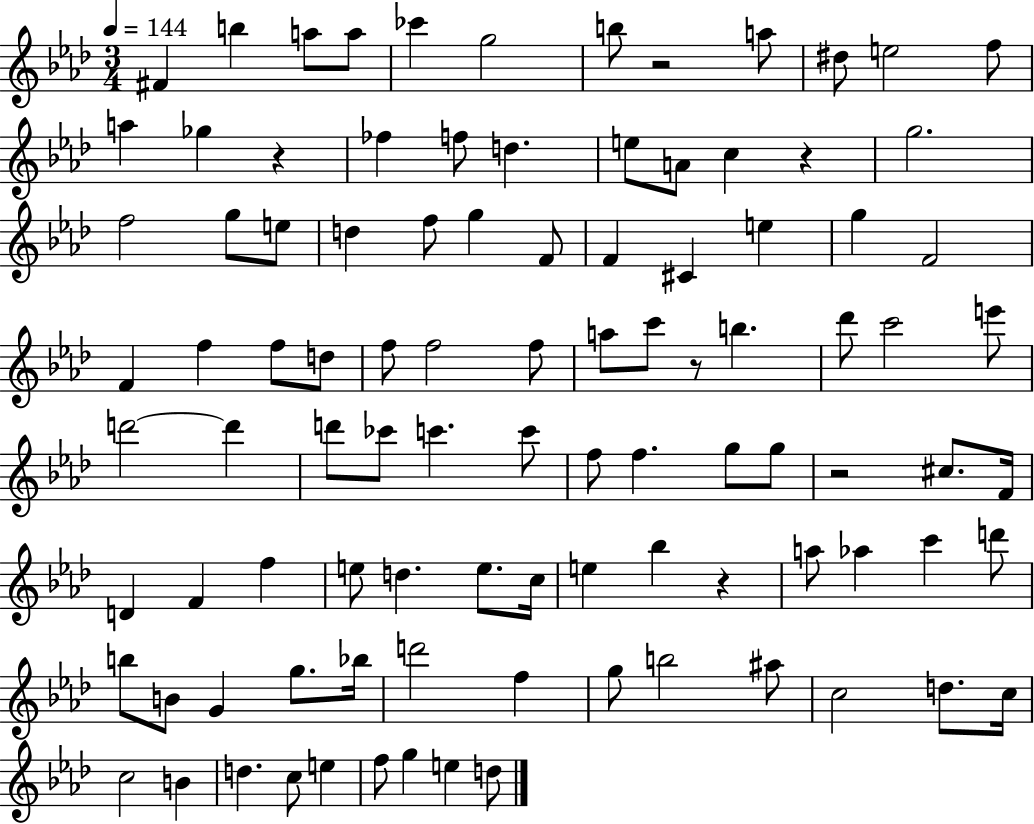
{
  \clef treble
  \numericTimeSignature
  \time 3/4
  \key aes \major
  \tempo 4 = 144
  fis'4 b''4 a''8 a''8 | ces'''4 g''2 | b''8 r2 a''8 | dis''8 e''2 f''8 | \break a''4 ges''4 r4 | fes''4 f''8 d''4. | e''8 a'8 c''4 r4 | g''2. | \break f''2 g''8 e''8 | d''4 f''8 g''4 f'8 | f'4 cis'4 e''4 | g''4 f'2 | \break f'4 f''4 f''8 d''8 | f''8 f''2 f''8 | a''8 c'''8 r8 b''4. | des'''8 c'''2 e'''8 | \break d'''2~ d'''4 | d'''8 ces'''8 c'''4. c'''8 | f''8 f''4. g''8 g''8 | r2 cis''8. f'16 | \break d'4 f'4 f''4 | e''8 d''4. e''8. c''16 | e''4 bes''4 r4 | a''8 aes''4 c'''4 d'''8 | \break b''8 b'8 g'4 g''8. bes''16 | d'''2 f''4 | g''8 b''2 ais''8 | c''2 d''8. c''16 | \break c''2 b'4 | d''4. c''8 e''4 | f''8 g''4 e''4 d''8 | \bar "|."
}